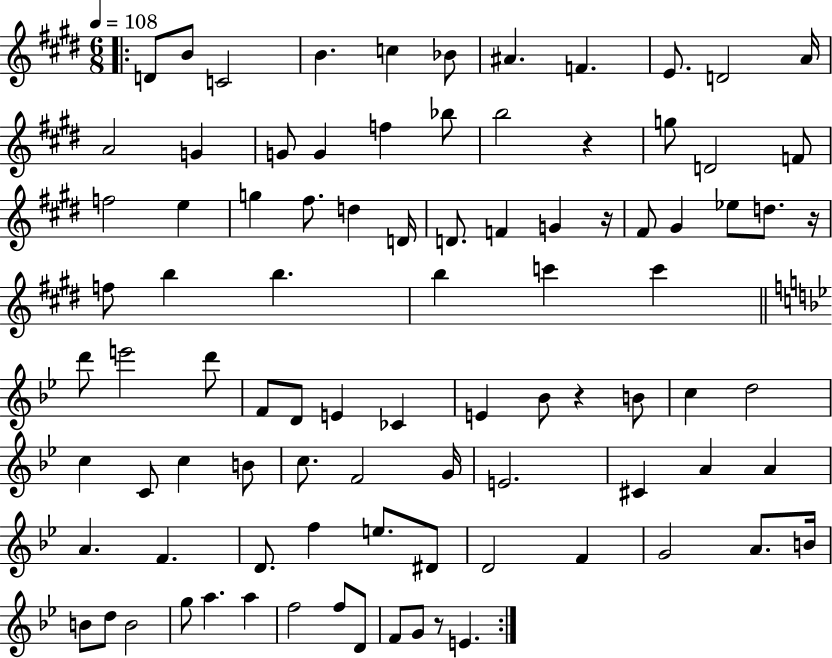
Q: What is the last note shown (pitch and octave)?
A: E4